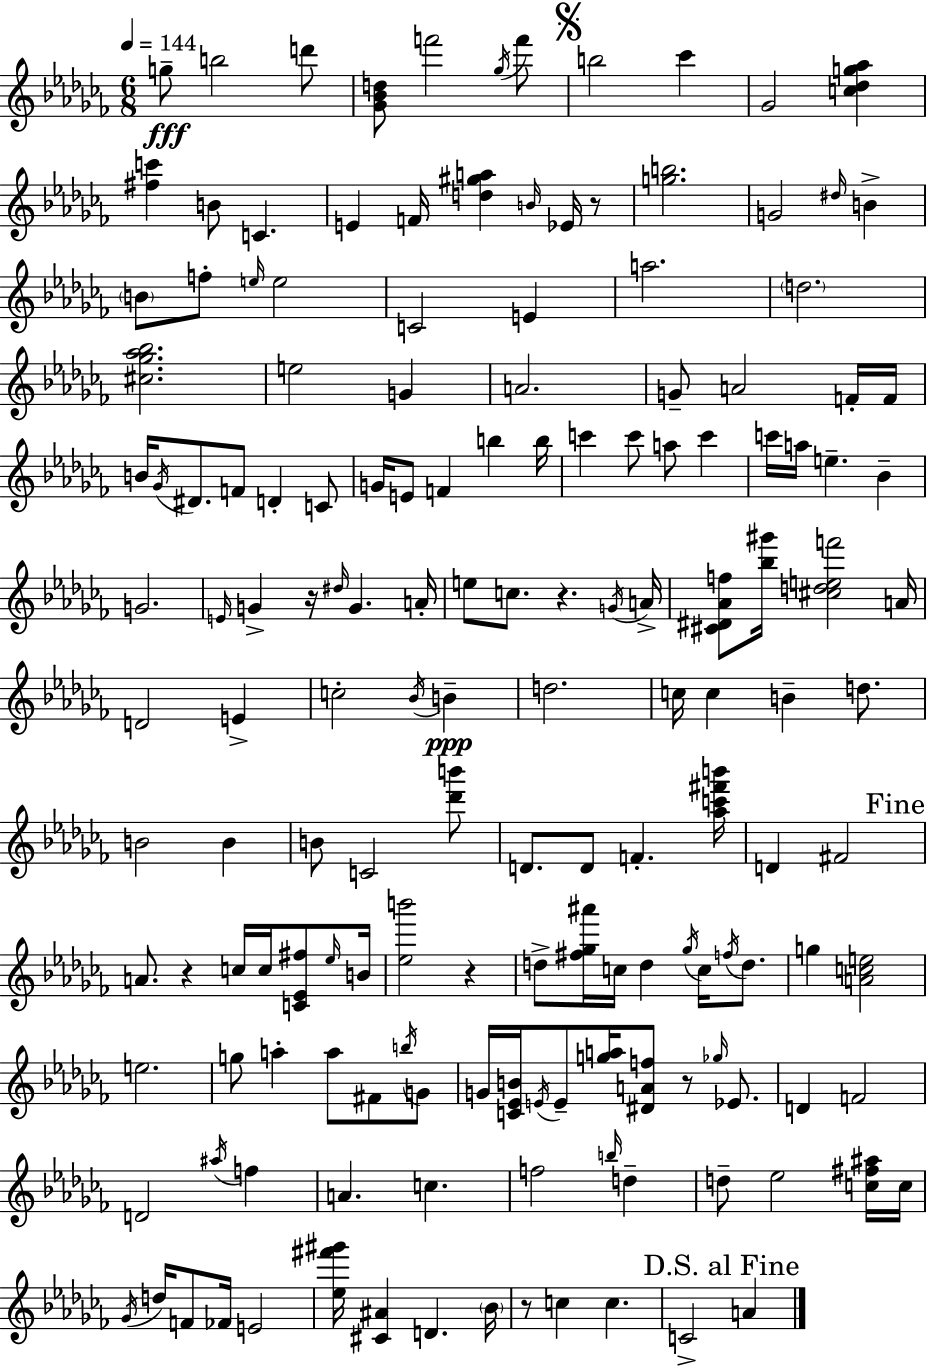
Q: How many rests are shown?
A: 7